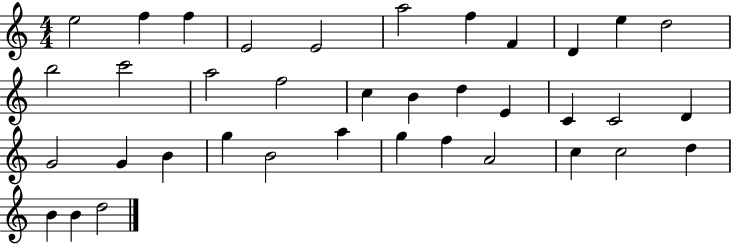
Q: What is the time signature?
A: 4/4